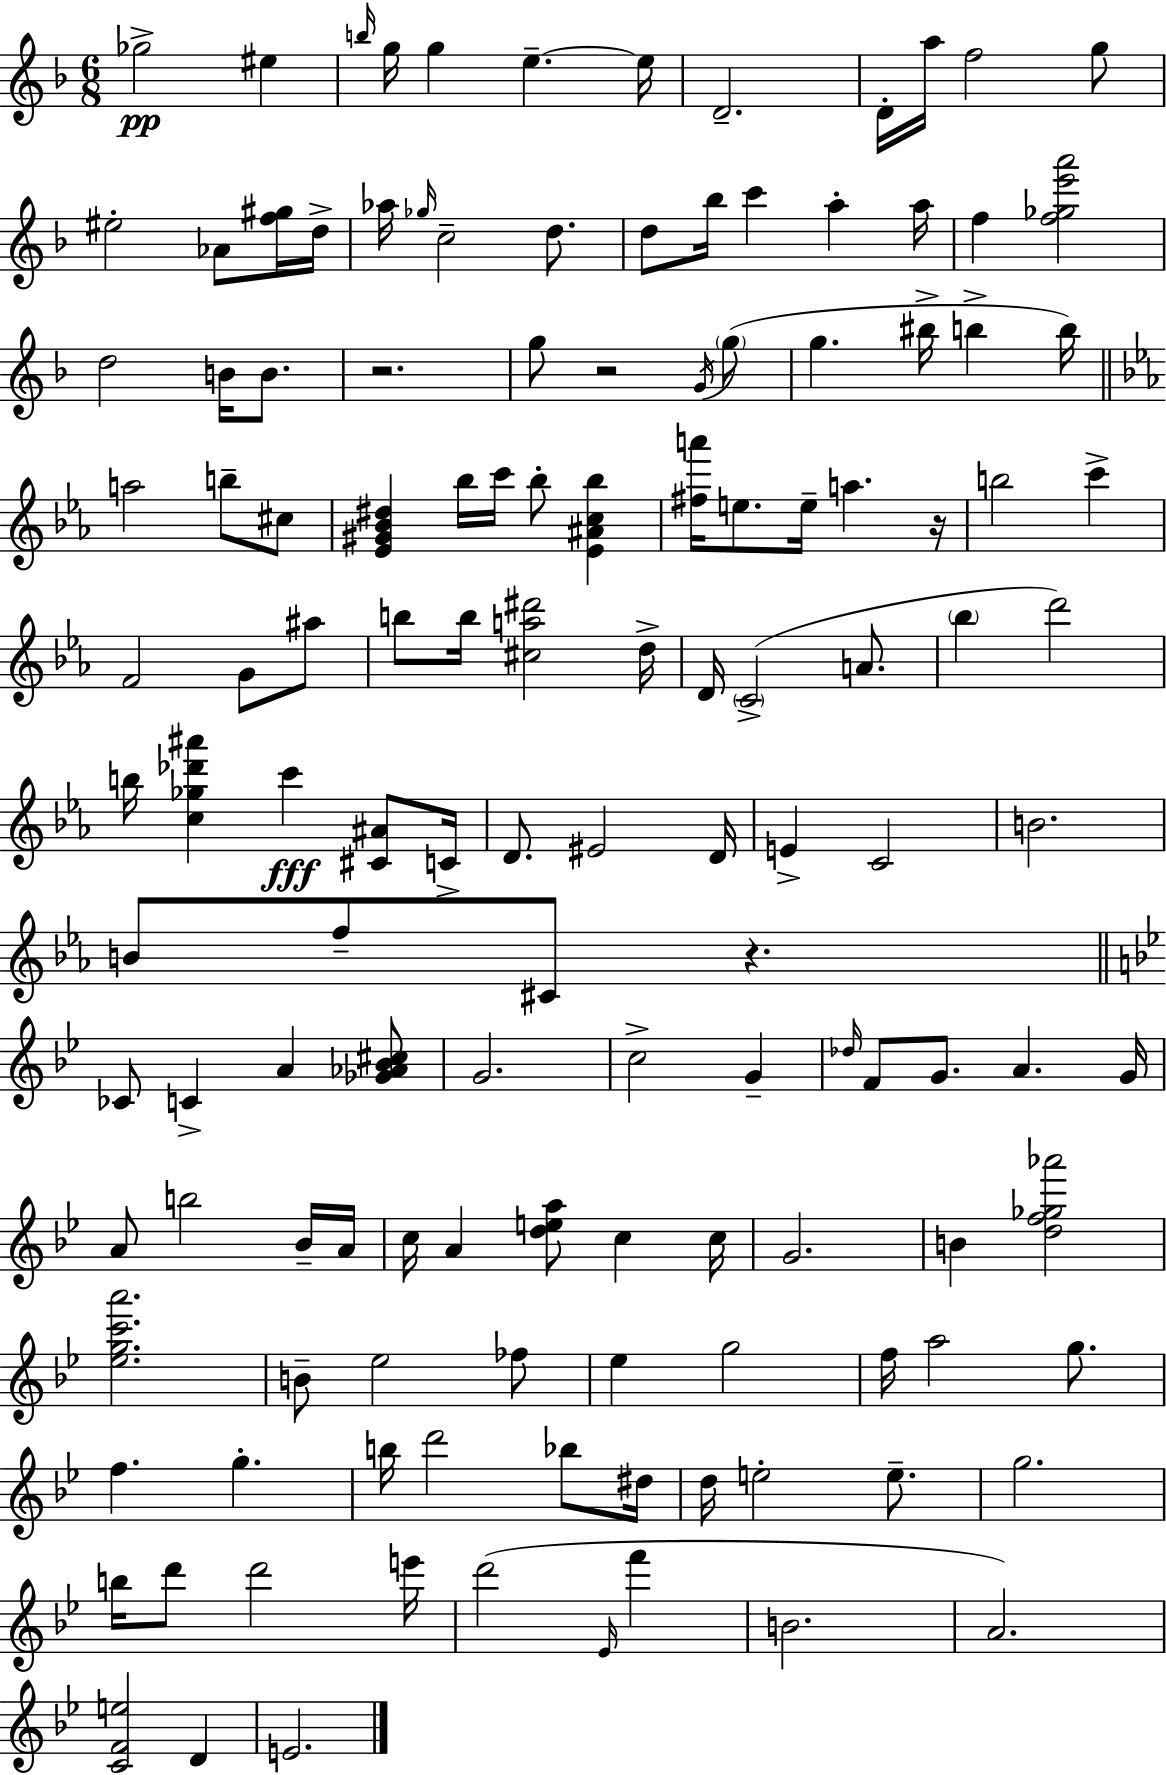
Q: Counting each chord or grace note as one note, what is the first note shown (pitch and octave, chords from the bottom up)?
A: Gb5